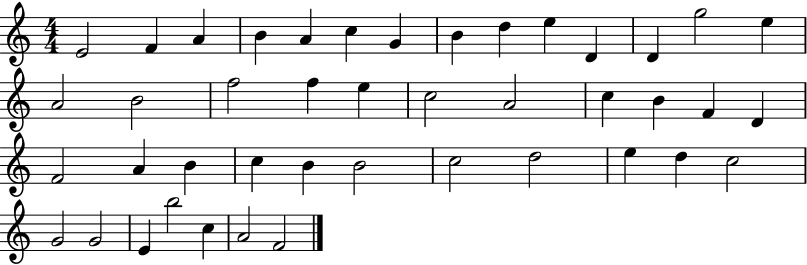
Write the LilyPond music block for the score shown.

{
  \clef treble
  \numericTimeSignature
  \time 4/4
  \key c \major
  e'2 f'4 a'4 | b'4 a'4 c''4 g'4 | b'4 d''4 e''4 d'4 | d'4 g''2 e''4 | \break a'2 b'2 | f''2 f''4 e''4 | c''2 a'2 | c''4 b'4 f'4 d'4 | \break f'2 a'4 b'4 | c''4 b'4 b'2 | c''2 d''2 | e''4 d''4 c''2 | \break g'2 g'2 | e'4 b''2 c''4 | a'2 f'2 | \bar "|."
}